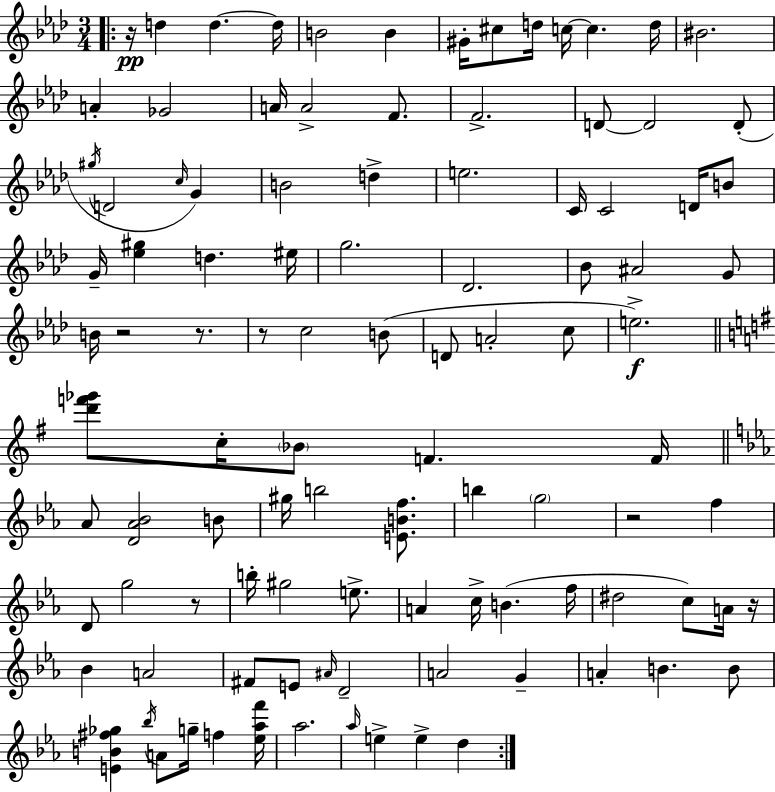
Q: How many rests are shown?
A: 7